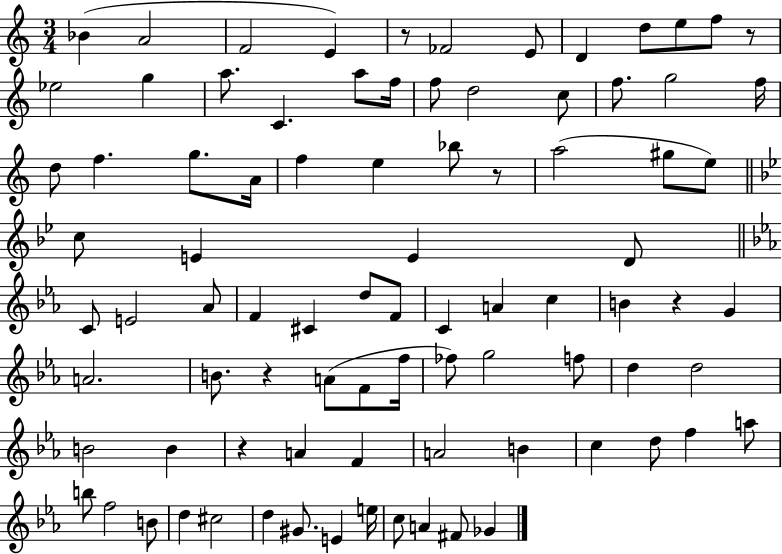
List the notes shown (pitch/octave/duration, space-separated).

Bb4/q A4/h F4/h E4/q R/e Fb4/h E4/e D4/q D5/e E5/e F5/e R/e Eb5/h G5/q A5/e. C4/q. A5/e F5/s F5/e D5/h C5/e F5/e. G5/h F5/s D5/e F5/q. G5/e. A4/s F5/q E5/q Bb5/e R/e A5/h G#5/e E5/e C5/e E4/q E4/q D4/e C4/e E4/h Ab4/e F4/q C#4/q D5/e F4/e C4/q A4/q C5/q B4/q R/q G4/q A4/h. B4/e. R/q A4/e F4/e F5/s Fb5/e G5/h F5/e D5/q D5/h B4/h B4/q R/q A4/q F4/q A4/h B4/q C5/q D5/e F5/q A5/e B5/e F5/h B4/e D5/q C#5/h D5/q G#4/e. E4/q E5/s C5/e A4/q F#4/e Gb4/q